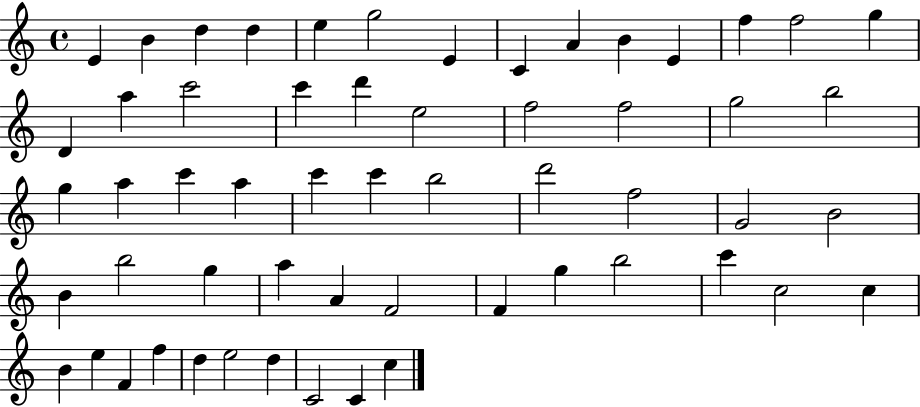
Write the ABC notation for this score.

X:1
T:
M:C
L:1/8
K:C
E2 B2 d2 d2 | e2 g4 E2 | C2 A2 B2 E2 | f2 f4 g2 |
D2 a2 c'4 | c'2 d'2 e4 | f4 f4 | g4 b4 |
g2 a2 c'2 a2 | c'2 c'2 b4 | d'4 f4 | G4 B4 |
B2 b4 g2 | a2 A2 F4 | F2 g2 b4 | c'2 c4 c2 |
B2 e2 F2 f2 | d2 e4 d2 | C4 C2 c2 |]